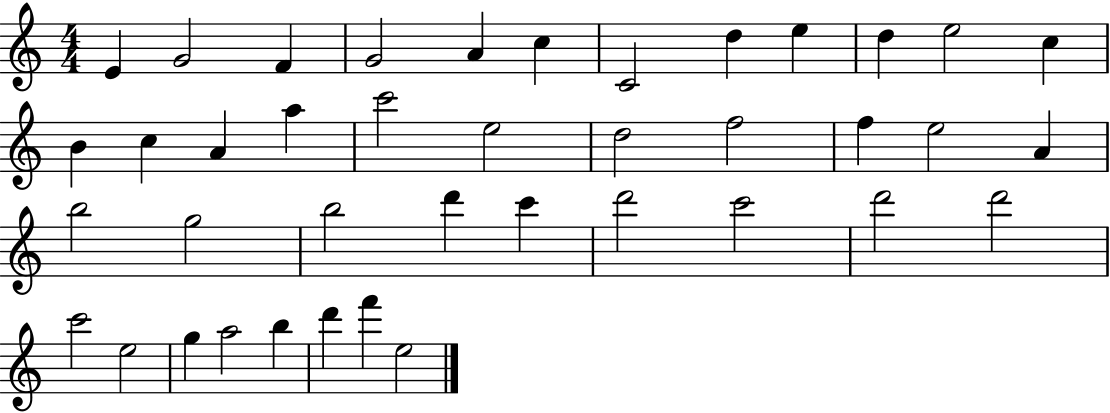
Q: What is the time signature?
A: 4/4